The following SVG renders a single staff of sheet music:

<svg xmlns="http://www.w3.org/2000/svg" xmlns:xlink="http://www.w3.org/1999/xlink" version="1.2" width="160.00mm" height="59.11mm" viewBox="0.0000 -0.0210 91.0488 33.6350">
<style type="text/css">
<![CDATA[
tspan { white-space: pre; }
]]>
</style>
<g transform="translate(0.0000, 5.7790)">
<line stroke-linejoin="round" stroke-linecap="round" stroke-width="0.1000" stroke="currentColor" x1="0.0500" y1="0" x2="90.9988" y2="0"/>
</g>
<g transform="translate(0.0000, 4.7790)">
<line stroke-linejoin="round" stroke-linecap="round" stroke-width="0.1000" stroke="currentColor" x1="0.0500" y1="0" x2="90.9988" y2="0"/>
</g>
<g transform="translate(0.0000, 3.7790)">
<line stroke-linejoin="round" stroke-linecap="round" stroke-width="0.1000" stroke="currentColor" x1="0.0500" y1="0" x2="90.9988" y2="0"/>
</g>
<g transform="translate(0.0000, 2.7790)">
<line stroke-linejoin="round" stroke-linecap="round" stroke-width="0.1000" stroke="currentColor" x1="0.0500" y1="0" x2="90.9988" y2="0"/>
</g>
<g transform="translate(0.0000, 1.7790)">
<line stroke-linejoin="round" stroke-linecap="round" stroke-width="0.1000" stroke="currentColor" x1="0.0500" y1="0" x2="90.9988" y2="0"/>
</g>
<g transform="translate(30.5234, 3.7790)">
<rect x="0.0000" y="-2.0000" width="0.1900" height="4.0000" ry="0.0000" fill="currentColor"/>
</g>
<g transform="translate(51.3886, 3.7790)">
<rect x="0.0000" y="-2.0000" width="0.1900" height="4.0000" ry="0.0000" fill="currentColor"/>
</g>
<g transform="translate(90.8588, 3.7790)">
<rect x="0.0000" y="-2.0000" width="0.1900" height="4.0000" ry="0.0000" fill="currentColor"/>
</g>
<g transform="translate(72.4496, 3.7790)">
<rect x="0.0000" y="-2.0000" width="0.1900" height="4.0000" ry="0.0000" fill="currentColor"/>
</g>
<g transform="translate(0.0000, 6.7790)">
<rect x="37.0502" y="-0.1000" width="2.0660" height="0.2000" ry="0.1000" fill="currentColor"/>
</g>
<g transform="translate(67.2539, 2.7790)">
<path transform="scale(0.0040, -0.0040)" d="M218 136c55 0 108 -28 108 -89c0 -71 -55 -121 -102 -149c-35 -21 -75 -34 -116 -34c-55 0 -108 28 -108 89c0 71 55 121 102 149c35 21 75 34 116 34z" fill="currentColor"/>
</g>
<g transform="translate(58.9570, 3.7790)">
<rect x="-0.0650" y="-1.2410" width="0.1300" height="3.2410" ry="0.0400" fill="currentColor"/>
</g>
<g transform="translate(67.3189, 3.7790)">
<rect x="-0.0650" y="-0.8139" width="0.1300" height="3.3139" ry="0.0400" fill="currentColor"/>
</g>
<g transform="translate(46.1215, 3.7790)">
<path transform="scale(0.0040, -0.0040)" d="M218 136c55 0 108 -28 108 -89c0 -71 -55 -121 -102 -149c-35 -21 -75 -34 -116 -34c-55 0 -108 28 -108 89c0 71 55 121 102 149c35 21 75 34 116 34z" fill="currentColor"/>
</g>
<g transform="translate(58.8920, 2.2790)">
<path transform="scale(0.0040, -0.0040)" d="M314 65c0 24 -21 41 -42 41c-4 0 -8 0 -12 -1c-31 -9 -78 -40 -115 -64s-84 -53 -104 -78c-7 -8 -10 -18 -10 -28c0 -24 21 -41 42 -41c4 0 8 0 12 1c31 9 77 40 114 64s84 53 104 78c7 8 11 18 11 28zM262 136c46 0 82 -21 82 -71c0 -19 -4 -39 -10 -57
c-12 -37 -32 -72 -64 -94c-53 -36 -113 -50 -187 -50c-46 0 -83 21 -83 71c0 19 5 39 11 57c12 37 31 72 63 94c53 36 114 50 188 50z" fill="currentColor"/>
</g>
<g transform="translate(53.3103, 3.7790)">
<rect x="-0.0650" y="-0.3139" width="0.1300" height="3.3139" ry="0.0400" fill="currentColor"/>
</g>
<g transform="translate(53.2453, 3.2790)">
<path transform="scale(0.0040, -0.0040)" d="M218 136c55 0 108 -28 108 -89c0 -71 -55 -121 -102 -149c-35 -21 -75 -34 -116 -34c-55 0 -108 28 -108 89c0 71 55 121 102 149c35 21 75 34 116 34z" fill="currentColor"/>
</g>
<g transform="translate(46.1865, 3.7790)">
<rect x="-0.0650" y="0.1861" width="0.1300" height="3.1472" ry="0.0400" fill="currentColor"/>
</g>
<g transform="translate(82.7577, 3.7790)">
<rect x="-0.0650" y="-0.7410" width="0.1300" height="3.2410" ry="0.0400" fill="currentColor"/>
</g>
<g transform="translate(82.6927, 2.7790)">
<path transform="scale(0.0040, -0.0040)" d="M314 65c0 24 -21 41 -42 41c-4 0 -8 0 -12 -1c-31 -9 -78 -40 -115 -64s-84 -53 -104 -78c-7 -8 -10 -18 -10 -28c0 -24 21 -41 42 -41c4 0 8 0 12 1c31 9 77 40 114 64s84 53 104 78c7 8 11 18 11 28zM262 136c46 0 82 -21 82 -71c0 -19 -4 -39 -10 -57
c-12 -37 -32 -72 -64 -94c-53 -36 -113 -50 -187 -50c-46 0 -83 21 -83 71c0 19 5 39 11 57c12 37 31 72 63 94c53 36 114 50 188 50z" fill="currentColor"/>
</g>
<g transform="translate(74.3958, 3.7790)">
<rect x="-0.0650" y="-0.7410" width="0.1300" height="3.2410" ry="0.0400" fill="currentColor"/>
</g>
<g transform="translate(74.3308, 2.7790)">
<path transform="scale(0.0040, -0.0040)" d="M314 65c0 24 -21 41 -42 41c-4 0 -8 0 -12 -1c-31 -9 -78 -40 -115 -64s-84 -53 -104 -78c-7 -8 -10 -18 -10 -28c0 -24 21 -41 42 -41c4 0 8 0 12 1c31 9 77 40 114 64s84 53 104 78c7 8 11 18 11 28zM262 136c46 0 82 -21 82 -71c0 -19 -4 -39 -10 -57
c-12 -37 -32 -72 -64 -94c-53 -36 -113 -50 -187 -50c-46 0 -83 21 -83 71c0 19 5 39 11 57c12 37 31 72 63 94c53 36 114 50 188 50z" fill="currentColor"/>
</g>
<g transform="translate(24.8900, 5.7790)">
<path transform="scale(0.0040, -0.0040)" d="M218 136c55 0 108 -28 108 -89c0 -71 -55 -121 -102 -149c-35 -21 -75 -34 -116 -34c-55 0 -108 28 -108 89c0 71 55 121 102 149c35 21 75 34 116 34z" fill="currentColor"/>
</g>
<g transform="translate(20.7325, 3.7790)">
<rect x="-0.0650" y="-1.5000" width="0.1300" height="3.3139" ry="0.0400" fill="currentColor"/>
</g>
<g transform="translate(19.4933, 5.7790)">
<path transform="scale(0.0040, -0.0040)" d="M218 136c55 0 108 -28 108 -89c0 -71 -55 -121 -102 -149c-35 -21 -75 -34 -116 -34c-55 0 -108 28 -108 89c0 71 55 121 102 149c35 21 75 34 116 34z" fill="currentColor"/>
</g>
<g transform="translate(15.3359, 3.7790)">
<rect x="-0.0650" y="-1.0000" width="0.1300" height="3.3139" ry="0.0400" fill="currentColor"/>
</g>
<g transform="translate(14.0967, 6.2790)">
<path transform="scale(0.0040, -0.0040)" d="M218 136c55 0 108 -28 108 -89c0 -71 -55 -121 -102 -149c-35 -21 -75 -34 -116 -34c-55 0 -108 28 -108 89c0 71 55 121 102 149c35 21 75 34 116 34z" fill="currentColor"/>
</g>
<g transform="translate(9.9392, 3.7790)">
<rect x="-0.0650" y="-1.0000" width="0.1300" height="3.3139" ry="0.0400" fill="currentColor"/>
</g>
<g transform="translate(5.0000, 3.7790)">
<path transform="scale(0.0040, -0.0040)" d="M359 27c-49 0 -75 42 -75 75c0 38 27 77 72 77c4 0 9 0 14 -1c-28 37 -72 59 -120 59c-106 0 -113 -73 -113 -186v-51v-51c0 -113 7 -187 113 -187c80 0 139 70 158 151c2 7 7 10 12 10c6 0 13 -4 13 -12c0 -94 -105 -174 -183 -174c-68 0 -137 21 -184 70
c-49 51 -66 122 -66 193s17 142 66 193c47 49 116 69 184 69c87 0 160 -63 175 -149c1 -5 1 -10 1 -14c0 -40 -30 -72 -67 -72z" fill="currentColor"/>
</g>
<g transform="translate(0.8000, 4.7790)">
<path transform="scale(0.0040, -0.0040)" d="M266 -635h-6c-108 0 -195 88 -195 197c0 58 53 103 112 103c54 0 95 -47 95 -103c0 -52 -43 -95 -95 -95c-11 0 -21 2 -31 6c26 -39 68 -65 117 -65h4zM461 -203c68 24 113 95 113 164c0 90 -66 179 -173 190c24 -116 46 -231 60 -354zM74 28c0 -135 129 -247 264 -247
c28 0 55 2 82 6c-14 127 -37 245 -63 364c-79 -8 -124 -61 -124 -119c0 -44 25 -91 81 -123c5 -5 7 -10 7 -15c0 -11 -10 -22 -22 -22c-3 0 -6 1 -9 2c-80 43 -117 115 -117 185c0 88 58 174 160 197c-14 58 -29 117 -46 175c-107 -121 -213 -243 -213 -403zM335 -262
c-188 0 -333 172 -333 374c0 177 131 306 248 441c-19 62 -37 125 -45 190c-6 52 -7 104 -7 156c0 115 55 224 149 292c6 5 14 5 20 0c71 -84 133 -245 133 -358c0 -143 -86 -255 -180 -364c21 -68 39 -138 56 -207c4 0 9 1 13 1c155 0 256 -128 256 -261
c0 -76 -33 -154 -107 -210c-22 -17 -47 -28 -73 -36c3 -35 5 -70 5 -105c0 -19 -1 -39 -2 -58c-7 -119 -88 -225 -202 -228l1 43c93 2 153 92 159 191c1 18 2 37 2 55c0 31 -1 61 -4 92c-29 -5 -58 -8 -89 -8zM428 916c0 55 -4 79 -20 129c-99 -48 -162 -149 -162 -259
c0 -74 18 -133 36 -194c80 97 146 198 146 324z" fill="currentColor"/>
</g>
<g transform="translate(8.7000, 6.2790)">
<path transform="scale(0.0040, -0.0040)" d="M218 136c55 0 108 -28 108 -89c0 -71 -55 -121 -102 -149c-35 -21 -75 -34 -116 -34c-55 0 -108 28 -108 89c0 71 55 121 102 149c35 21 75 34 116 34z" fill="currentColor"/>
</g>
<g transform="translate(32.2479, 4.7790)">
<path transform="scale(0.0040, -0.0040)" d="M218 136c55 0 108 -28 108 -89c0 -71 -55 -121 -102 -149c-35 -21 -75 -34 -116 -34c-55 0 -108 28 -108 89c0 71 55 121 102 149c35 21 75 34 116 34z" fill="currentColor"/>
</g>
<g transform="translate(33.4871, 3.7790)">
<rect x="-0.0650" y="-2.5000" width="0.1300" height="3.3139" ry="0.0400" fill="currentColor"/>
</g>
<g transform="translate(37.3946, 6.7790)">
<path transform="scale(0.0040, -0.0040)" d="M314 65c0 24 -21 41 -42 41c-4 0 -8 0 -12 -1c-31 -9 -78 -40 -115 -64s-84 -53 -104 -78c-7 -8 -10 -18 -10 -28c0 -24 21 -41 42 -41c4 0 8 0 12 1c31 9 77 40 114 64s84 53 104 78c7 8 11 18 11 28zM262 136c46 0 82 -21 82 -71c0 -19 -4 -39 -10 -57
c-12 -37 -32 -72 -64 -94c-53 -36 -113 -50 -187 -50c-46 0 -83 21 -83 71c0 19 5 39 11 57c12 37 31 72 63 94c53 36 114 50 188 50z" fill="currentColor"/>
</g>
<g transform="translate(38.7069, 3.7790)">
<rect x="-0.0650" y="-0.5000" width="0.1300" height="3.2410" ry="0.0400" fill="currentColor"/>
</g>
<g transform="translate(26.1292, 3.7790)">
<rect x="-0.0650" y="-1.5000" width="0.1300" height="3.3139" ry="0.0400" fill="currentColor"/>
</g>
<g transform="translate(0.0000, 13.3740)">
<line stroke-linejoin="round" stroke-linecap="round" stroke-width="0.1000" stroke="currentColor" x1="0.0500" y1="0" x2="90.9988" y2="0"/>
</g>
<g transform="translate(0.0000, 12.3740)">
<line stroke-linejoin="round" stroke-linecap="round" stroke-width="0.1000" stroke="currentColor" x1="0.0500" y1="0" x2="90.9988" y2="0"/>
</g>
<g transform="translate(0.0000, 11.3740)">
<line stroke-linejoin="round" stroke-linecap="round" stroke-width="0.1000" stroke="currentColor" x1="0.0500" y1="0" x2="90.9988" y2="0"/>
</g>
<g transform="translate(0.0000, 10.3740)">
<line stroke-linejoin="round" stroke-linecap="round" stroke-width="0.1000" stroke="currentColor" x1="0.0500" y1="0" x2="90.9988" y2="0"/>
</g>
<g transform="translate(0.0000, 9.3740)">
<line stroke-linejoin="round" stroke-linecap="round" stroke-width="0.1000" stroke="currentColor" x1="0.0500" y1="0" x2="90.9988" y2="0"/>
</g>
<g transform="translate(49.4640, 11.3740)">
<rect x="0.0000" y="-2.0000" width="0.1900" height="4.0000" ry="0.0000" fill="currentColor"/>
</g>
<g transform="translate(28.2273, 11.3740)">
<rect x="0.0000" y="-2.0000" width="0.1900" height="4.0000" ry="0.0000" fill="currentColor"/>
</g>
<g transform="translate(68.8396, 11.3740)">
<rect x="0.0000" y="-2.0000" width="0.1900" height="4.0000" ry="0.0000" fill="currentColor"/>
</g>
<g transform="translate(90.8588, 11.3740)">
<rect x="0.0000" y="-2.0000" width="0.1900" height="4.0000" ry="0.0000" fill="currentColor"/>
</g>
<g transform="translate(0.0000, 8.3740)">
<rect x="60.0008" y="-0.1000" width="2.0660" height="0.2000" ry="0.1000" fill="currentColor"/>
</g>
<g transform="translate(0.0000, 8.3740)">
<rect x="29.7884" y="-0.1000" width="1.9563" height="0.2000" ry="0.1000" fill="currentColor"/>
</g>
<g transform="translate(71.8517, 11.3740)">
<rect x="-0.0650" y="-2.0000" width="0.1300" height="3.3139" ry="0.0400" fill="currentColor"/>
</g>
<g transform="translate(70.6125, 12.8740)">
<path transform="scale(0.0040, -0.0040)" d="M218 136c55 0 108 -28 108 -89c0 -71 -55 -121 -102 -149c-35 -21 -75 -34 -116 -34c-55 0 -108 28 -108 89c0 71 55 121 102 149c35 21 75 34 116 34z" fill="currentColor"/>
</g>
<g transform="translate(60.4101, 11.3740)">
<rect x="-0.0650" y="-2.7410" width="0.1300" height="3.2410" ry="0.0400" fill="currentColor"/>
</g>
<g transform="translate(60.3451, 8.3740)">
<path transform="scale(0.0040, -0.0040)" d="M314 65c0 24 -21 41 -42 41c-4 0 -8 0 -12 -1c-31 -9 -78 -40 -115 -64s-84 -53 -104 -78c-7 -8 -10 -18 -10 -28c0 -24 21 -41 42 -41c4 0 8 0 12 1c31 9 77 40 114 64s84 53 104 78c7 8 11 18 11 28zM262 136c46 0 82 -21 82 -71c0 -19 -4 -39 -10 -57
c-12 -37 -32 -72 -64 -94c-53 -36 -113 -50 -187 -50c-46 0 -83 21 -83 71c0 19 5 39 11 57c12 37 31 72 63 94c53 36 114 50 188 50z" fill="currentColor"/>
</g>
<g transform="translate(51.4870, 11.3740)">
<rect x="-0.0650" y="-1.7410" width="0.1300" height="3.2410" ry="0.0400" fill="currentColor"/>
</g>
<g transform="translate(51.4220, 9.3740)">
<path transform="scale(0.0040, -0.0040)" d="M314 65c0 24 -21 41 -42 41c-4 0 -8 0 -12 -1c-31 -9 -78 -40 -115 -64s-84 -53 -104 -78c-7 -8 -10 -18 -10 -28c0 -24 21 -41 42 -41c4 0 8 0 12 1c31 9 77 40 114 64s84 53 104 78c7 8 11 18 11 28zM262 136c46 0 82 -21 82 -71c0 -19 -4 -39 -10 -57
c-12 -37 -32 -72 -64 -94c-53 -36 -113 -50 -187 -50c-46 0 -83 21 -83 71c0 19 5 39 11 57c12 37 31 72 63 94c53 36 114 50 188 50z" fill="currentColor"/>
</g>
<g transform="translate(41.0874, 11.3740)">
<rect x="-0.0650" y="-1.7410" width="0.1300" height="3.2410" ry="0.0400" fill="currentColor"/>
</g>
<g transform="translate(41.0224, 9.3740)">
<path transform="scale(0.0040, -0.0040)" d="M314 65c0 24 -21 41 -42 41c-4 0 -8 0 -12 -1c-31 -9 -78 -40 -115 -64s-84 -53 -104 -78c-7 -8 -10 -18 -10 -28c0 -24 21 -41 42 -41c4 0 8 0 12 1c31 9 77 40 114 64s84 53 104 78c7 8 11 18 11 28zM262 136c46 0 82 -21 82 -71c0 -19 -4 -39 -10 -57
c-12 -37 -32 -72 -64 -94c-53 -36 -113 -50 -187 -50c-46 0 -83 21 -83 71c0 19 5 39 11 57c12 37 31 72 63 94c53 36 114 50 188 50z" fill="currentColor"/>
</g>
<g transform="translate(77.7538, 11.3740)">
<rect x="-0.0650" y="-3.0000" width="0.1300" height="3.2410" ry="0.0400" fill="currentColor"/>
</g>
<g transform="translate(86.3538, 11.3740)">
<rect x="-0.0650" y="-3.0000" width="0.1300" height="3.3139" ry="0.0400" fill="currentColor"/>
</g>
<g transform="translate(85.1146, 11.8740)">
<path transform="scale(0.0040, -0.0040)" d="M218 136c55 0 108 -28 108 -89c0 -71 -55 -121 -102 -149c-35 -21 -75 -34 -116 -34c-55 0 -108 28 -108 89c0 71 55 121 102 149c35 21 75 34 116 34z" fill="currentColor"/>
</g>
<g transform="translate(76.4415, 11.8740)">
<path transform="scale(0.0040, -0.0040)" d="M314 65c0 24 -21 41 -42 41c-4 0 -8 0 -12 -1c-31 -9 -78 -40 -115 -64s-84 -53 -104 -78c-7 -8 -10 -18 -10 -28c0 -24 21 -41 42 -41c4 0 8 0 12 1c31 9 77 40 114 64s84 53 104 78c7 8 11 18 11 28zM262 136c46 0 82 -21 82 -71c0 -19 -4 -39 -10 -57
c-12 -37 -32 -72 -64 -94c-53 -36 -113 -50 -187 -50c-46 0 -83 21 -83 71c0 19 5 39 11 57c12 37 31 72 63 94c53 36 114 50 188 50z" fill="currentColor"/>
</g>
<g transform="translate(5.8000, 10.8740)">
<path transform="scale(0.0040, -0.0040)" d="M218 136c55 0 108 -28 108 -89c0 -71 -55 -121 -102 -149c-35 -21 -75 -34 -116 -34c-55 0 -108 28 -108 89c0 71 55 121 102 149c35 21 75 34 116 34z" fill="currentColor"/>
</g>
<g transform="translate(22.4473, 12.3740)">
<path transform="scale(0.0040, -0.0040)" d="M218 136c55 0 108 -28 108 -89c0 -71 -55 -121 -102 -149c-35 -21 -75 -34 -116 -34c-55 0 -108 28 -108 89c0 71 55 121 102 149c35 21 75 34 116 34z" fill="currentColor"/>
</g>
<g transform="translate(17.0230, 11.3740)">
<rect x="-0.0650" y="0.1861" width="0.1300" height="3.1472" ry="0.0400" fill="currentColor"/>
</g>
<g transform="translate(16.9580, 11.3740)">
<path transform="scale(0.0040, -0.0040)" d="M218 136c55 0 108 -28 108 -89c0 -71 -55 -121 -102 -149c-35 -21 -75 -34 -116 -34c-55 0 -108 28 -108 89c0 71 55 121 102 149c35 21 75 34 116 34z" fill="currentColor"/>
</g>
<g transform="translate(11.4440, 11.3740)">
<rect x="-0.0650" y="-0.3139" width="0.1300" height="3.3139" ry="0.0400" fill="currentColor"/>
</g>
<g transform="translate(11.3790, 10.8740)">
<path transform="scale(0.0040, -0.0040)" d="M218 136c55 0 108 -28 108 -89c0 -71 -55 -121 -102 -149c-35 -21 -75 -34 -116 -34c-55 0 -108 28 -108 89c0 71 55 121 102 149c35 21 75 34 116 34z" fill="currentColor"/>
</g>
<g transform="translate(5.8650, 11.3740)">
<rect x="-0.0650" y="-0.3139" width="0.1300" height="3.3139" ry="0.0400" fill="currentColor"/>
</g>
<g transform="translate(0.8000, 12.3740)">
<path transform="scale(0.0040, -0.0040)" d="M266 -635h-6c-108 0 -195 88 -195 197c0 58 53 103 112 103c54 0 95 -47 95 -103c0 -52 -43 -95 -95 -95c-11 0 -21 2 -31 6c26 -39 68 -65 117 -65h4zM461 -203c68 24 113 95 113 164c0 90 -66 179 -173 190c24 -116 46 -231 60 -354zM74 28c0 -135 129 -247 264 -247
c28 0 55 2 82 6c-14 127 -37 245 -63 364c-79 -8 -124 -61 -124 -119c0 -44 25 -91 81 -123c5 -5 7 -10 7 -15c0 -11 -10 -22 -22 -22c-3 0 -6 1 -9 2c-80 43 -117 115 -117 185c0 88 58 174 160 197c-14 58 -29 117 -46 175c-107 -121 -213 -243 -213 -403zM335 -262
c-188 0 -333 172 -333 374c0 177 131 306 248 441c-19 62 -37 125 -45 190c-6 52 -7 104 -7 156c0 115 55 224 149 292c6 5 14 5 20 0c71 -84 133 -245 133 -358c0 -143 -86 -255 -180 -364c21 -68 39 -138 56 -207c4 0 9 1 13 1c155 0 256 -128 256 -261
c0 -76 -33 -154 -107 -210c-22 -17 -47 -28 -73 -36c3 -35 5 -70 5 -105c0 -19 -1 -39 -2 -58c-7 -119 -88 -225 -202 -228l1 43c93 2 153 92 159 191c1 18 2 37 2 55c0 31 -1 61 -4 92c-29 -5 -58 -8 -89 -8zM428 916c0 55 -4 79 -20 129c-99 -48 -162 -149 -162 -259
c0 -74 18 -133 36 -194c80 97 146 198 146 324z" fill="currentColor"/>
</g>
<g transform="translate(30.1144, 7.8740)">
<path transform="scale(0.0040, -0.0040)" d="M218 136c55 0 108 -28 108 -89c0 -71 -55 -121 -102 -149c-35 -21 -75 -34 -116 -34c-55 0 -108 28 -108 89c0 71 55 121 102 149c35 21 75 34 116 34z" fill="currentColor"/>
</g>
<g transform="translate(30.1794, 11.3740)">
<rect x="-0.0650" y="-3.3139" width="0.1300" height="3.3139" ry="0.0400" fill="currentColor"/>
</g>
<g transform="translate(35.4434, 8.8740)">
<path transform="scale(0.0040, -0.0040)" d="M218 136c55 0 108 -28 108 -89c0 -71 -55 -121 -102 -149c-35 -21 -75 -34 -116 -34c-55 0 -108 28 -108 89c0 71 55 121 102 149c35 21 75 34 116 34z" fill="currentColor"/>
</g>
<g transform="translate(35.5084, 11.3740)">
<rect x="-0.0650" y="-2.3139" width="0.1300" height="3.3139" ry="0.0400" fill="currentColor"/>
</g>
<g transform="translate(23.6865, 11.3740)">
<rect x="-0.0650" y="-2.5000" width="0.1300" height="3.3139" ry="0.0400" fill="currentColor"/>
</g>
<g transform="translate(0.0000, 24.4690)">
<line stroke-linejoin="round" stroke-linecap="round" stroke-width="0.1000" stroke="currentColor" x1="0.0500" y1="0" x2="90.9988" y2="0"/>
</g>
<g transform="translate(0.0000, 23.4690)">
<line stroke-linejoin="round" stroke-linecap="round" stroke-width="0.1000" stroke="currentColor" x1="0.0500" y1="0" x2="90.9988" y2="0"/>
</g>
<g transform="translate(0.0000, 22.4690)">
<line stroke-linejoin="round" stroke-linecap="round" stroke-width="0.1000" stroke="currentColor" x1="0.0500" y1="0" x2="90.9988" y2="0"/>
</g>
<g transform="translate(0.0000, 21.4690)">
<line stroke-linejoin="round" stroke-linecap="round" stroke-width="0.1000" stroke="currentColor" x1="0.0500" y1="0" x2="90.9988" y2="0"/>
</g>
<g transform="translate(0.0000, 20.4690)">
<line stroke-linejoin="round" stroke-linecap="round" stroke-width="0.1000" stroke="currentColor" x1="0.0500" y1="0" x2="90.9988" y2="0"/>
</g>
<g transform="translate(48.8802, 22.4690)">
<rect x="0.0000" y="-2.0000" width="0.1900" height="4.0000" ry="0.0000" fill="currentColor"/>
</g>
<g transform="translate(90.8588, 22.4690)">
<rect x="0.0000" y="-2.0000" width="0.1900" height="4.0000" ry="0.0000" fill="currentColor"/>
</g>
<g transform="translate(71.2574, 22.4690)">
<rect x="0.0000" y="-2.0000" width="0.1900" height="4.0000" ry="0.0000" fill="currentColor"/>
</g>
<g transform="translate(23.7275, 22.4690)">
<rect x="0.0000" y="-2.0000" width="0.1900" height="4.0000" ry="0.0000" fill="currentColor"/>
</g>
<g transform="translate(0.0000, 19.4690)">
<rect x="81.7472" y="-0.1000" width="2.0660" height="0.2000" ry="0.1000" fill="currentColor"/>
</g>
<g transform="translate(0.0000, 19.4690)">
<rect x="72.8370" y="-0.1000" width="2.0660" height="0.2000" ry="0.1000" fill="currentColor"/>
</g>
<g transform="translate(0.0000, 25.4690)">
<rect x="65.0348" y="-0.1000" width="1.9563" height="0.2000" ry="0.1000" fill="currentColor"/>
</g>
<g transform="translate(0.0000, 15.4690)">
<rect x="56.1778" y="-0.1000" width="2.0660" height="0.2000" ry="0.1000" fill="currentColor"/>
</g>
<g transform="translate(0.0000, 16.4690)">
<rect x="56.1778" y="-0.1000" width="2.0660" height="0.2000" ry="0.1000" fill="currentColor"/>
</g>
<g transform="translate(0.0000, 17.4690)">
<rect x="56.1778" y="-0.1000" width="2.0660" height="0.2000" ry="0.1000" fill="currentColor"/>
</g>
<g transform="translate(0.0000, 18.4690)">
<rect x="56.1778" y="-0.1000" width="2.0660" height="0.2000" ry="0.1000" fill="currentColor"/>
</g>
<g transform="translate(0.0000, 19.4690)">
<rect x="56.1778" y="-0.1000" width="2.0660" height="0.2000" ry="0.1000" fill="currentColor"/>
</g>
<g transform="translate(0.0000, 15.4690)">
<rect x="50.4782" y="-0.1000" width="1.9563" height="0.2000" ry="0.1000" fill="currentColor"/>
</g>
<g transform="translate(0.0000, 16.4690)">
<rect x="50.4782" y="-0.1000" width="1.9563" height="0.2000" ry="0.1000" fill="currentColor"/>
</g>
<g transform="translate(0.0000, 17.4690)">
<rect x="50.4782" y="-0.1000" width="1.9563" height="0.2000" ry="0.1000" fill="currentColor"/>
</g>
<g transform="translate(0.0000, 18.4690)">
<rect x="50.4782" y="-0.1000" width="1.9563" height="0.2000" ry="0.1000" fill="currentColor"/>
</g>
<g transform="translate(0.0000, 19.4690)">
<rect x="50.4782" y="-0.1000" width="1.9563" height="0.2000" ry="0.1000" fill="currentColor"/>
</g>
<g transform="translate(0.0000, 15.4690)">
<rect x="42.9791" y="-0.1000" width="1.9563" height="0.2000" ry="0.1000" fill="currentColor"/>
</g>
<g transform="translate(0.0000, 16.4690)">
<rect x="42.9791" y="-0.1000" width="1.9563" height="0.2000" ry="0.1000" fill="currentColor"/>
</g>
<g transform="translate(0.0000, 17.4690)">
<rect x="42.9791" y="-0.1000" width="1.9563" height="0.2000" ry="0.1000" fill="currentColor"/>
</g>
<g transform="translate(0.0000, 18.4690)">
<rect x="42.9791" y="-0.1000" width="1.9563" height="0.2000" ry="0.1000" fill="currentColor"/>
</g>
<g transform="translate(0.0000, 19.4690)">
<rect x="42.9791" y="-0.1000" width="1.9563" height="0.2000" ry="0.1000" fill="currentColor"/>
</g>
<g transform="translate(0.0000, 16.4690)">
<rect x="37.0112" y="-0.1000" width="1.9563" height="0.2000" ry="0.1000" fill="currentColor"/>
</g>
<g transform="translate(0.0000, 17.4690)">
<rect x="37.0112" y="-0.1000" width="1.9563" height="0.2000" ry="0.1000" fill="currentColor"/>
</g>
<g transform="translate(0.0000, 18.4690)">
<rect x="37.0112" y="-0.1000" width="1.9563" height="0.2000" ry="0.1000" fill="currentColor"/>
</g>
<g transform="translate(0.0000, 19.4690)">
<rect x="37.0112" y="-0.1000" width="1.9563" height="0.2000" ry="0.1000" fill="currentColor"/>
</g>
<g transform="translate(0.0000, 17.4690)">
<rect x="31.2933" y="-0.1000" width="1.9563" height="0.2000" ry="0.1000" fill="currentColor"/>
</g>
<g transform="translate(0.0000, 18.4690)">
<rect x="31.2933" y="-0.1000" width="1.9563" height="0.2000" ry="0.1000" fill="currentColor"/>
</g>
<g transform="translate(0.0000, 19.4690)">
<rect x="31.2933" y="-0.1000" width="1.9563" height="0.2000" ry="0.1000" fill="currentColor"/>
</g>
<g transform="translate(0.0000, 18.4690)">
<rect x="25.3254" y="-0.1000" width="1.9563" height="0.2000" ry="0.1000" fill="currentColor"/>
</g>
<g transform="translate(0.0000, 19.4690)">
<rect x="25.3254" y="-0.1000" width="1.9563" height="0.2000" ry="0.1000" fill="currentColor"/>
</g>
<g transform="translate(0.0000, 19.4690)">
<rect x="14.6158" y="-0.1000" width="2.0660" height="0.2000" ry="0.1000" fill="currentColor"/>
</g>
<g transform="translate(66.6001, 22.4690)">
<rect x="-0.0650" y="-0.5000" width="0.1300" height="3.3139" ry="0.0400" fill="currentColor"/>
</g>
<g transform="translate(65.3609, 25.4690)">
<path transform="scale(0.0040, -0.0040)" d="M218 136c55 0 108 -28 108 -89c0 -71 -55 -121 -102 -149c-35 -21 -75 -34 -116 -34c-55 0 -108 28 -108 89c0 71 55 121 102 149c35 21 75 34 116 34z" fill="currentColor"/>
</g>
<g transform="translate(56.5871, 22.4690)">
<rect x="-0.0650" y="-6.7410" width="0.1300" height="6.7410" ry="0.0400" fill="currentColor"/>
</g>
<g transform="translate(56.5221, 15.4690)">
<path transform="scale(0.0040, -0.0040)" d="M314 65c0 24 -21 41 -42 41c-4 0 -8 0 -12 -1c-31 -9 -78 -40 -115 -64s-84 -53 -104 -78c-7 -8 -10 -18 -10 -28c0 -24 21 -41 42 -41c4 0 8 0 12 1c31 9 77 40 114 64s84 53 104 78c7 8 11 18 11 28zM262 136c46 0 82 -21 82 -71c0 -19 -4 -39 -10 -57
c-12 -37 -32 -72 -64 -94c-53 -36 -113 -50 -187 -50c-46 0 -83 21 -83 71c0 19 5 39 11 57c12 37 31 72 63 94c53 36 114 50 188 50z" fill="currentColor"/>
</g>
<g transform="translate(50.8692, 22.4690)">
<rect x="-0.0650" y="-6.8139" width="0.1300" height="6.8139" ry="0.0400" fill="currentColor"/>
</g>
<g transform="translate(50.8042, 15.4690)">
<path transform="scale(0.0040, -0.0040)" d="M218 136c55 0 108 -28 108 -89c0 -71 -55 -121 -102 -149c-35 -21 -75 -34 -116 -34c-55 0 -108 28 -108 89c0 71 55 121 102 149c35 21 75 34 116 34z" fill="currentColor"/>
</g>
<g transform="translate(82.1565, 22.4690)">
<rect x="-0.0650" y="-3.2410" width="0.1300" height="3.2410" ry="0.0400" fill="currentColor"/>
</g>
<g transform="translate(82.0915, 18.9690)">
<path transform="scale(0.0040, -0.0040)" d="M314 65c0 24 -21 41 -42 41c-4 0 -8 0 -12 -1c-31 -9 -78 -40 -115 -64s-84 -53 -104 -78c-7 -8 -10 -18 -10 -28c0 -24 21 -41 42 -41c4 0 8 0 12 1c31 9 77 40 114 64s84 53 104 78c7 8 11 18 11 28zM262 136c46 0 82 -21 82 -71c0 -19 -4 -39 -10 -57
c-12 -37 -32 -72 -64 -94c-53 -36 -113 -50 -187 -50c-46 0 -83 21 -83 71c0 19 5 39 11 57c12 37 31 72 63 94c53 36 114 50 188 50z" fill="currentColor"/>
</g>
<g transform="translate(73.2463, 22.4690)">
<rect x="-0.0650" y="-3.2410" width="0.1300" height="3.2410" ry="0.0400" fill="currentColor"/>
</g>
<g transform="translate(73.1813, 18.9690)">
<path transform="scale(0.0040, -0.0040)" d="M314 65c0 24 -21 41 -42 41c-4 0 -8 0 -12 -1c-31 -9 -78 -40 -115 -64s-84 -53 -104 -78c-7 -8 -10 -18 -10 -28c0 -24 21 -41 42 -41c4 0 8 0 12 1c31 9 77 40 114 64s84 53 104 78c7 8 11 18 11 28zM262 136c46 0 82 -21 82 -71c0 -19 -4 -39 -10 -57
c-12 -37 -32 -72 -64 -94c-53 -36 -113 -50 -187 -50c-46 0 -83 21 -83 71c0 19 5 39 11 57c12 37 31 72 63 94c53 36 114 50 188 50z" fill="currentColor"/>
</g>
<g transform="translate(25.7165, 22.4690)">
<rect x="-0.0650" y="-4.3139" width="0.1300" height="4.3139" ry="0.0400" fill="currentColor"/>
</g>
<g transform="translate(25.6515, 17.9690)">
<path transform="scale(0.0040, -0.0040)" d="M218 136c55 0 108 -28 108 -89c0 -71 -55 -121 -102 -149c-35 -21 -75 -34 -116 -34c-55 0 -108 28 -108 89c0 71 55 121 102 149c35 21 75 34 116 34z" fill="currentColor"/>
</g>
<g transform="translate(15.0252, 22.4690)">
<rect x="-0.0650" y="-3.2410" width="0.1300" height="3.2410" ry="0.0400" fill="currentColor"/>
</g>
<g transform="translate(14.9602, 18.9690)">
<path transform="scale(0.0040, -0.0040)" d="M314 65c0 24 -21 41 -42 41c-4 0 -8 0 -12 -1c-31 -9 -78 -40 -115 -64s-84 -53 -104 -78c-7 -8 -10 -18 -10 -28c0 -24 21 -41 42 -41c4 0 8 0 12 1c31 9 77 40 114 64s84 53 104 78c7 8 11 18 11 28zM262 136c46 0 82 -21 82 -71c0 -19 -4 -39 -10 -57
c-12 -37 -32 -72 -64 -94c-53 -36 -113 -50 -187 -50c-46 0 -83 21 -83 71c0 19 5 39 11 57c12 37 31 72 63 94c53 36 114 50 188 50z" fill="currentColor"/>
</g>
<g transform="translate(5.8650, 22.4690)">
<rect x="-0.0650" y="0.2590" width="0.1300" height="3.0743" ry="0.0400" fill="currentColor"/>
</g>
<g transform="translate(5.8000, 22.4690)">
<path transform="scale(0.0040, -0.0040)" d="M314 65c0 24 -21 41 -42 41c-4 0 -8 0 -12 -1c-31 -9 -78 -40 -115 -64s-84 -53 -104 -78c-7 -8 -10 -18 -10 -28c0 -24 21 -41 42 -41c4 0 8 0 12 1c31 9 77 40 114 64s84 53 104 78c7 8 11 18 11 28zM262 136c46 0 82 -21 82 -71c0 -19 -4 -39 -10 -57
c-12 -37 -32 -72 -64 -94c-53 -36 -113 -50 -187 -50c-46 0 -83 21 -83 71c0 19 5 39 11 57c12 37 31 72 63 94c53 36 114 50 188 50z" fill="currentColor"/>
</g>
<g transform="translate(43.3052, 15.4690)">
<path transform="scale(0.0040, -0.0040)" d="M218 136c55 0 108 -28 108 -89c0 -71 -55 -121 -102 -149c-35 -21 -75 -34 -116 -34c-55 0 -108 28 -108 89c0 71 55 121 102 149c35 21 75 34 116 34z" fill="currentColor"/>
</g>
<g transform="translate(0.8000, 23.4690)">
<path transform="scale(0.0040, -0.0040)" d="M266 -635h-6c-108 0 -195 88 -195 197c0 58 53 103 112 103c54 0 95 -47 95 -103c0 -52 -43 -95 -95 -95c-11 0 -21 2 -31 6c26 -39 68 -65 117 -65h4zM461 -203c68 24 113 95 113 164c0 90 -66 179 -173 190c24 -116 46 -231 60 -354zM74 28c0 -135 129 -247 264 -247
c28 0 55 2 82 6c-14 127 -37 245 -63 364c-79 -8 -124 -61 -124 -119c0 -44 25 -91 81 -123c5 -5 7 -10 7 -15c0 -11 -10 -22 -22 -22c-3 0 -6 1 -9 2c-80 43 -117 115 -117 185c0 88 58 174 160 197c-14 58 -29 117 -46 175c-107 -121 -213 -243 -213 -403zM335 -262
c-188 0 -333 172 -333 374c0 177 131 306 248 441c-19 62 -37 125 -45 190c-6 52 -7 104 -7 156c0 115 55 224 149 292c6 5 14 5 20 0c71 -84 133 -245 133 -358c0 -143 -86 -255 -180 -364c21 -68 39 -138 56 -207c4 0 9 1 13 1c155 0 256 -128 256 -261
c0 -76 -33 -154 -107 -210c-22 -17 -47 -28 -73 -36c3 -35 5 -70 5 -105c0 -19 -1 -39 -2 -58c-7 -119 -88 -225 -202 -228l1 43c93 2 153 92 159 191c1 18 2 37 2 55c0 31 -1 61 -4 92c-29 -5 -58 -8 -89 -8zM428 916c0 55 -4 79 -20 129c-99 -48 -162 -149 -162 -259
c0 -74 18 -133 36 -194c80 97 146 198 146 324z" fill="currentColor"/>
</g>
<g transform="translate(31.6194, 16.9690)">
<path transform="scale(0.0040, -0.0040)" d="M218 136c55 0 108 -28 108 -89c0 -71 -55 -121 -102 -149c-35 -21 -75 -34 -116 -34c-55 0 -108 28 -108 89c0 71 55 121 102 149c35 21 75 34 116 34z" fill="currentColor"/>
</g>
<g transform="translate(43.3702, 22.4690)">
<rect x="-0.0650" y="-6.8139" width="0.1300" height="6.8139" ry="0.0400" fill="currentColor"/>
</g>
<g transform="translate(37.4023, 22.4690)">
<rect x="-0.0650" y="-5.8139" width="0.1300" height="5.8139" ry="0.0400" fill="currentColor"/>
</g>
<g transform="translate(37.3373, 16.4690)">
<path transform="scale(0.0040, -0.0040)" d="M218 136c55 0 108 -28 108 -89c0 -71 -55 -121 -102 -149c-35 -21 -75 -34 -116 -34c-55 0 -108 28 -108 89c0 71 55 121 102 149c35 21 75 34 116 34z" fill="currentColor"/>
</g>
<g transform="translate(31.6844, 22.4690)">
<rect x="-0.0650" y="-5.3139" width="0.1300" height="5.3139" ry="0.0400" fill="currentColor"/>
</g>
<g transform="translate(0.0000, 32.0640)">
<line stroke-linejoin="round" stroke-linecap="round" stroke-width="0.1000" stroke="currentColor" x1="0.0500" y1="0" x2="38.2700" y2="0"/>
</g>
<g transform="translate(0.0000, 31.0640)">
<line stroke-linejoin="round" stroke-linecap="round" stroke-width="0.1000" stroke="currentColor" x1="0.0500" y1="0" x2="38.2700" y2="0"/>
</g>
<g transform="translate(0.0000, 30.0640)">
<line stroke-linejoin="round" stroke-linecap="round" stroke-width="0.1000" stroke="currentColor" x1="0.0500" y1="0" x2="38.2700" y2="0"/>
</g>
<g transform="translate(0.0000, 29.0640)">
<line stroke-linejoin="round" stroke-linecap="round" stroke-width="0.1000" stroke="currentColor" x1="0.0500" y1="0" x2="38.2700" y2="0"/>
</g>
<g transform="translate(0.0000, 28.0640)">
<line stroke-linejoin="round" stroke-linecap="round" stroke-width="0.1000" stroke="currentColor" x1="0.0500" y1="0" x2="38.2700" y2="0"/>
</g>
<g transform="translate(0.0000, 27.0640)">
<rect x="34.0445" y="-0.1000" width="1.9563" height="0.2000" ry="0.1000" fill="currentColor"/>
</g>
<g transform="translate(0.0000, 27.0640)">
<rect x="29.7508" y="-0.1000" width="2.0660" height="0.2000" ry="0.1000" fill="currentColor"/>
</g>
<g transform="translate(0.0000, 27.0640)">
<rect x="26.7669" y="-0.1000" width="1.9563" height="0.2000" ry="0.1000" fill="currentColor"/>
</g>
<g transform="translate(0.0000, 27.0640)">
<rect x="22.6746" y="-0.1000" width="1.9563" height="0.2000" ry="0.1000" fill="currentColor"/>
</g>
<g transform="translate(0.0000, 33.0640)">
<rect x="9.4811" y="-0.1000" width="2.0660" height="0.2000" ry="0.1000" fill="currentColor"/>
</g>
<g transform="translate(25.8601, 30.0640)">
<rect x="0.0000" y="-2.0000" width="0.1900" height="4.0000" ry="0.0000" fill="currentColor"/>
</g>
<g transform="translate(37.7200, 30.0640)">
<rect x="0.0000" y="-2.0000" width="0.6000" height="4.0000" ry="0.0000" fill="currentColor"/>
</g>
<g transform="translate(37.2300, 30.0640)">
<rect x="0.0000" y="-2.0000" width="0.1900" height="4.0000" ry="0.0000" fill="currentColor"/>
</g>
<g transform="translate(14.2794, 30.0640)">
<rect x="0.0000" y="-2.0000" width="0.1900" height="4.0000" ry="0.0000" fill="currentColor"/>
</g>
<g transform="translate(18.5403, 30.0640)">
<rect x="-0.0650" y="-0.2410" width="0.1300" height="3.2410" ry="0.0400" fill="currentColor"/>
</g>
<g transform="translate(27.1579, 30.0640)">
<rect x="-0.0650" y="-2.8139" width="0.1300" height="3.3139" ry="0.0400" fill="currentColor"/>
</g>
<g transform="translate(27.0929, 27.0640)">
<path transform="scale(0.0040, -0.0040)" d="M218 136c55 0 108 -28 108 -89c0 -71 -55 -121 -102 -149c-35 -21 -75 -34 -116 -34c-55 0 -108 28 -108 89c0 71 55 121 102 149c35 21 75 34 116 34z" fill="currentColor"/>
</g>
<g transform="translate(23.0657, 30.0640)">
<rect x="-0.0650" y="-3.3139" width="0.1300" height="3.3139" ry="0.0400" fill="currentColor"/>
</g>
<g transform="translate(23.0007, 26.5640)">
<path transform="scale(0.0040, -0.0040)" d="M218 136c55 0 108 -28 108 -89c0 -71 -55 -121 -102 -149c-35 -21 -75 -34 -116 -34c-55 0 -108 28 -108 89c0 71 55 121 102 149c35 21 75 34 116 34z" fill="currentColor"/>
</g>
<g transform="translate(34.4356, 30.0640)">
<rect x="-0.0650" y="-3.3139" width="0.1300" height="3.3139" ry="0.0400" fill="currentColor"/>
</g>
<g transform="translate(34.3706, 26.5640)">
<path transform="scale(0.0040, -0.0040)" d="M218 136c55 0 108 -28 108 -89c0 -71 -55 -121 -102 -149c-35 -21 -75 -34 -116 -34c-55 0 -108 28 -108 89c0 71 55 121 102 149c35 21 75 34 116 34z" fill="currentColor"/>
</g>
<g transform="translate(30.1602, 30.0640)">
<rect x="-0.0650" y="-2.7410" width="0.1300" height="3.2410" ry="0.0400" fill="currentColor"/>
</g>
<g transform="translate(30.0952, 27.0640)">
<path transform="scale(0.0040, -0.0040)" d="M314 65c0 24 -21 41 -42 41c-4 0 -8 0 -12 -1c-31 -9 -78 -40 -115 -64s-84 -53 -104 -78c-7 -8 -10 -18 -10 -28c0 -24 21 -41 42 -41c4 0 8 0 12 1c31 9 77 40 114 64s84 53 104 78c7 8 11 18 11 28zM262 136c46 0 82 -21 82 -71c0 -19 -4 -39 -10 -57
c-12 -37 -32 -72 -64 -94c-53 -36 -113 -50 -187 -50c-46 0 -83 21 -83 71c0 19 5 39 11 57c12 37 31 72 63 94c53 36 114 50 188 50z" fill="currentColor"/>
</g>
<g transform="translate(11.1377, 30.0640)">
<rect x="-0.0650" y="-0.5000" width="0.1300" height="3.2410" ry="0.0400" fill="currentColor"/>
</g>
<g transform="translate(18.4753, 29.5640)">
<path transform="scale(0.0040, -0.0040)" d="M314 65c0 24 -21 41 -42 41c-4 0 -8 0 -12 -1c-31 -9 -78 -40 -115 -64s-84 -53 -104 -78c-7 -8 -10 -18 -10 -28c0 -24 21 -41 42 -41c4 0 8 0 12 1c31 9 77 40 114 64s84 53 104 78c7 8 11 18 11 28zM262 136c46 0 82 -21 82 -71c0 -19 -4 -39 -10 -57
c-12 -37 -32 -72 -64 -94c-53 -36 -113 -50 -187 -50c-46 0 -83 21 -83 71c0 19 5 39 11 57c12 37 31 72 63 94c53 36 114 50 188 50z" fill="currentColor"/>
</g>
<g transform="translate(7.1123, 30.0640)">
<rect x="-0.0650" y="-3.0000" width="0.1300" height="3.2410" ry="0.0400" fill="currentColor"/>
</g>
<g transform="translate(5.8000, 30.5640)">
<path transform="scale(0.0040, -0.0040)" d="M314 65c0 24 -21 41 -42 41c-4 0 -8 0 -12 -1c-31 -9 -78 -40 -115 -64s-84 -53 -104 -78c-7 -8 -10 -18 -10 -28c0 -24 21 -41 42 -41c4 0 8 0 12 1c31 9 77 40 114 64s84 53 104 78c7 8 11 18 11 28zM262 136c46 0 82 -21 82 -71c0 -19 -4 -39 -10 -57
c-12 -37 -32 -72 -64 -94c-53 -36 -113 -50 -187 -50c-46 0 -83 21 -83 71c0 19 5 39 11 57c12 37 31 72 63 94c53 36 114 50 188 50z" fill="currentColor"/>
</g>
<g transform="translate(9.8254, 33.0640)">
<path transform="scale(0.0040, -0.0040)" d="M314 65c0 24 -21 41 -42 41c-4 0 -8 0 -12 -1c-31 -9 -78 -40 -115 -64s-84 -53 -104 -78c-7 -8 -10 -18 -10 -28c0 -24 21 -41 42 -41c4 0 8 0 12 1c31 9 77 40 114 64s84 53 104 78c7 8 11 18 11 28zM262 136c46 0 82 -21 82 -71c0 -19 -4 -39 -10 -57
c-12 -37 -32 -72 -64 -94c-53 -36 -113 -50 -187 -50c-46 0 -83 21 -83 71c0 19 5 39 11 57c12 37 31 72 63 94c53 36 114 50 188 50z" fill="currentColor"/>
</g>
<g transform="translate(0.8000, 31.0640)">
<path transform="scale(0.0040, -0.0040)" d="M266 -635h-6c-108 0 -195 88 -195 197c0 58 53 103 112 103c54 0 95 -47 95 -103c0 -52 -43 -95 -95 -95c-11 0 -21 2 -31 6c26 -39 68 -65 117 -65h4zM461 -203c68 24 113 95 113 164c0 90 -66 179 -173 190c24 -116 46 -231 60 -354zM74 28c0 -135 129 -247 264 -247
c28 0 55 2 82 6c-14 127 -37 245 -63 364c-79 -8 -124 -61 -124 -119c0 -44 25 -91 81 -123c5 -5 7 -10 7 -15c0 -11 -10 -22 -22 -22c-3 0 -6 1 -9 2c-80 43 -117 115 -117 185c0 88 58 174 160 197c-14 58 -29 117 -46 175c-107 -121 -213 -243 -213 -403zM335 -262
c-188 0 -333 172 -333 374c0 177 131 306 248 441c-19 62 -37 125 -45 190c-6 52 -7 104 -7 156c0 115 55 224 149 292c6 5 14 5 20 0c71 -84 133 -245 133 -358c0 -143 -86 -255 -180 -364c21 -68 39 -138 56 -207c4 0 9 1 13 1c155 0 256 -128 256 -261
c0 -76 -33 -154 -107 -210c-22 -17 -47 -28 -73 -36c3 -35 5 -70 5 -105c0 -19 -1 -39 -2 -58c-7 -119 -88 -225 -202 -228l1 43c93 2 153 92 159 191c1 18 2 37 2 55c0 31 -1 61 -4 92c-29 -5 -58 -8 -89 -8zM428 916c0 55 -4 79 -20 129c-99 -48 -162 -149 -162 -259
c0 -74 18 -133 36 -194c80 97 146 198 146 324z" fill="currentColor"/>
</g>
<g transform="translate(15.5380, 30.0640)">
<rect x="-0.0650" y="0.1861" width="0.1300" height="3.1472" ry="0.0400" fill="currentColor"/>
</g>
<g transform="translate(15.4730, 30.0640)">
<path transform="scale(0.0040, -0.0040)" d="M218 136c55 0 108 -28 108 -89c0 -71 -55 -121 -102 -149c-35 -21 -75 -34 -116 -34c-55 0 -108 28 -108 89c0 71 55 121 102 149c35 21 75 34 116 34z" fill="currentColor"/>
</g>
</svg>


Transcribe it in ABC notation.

X:1
T:
M:C
L:1/8
K:C
D2 D2 E2 E2 | G2 C4 B2 | c2 e4 d2 | d4 d4 |
c2 c2 B2 G2 | b2 g2 f4 | f4 a4 | F2 A4 A2 |
B4 b4 | d'2 f'2 g'2 b'2 | b'2 b'4 C2 | b4 b4 |
A4 C4 | B2 c4 b2 | a2 a4 b2 |]